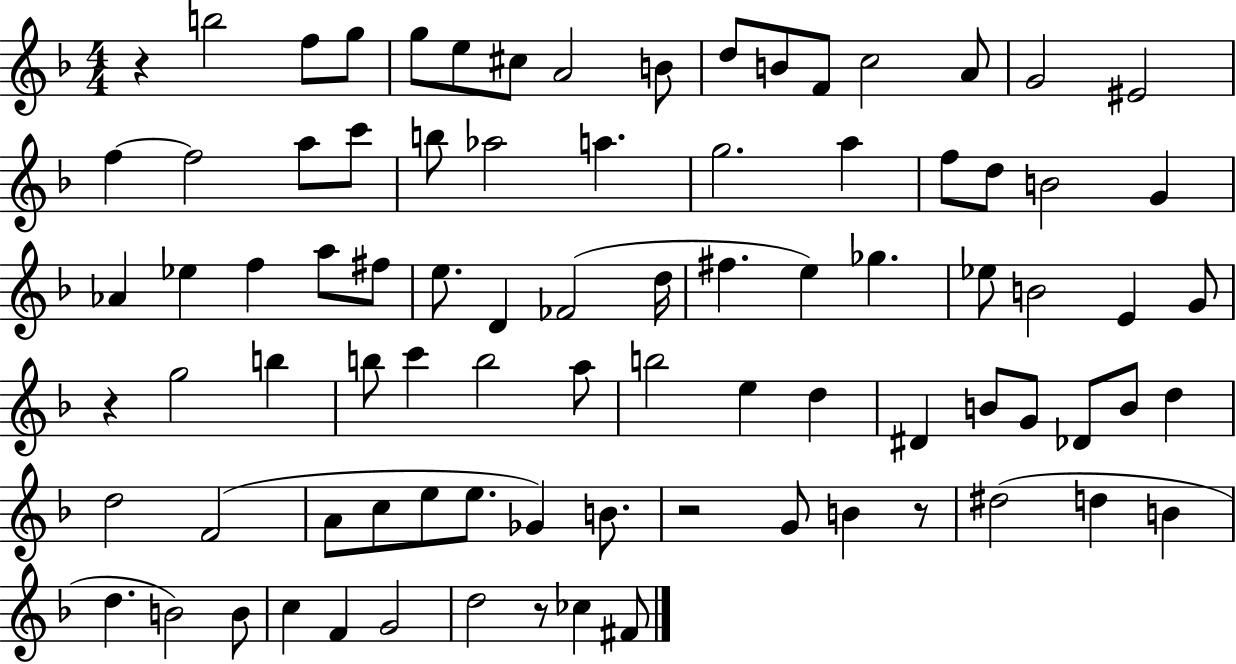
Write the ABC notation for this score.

X:1
T:
M:4/4
L:1/8
K:F
z2 =b4 f g | g e ^c A4 =B | d =B F c4 A | G4 ^E4 |
f2- f4 a c' | =b _a4 =a3 | g6 a2 | f d =B4 G2 |
_A2 _e2 f2 =a ^f | e3/2 D2 (_F4 d/2 | ^f3 e2) _g3 | _e =B4 =E2 G |
z2 g4 =b2 | =b c'2 =b4 a | =b4 e2 d2 | ^D2 =B G _D =B =d2 |
d4 (F4 | A c e e3/2 _G2) =B3/2 | z4 G =B2 z | (^d4 =d2 =B2 |
d3 =B4) =B | c2 F2 G4 | d4 z _c2 ^F |]